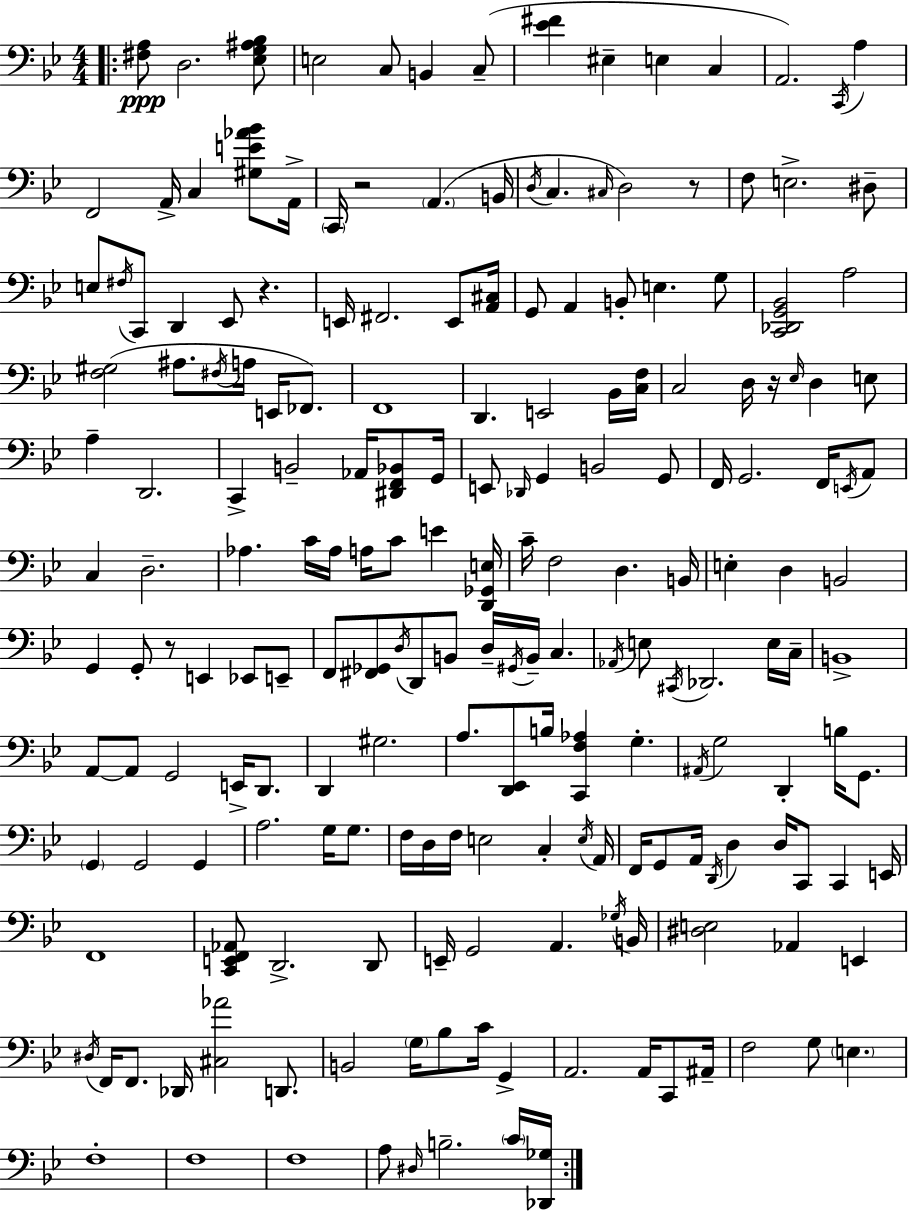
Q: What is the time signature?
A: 4/4